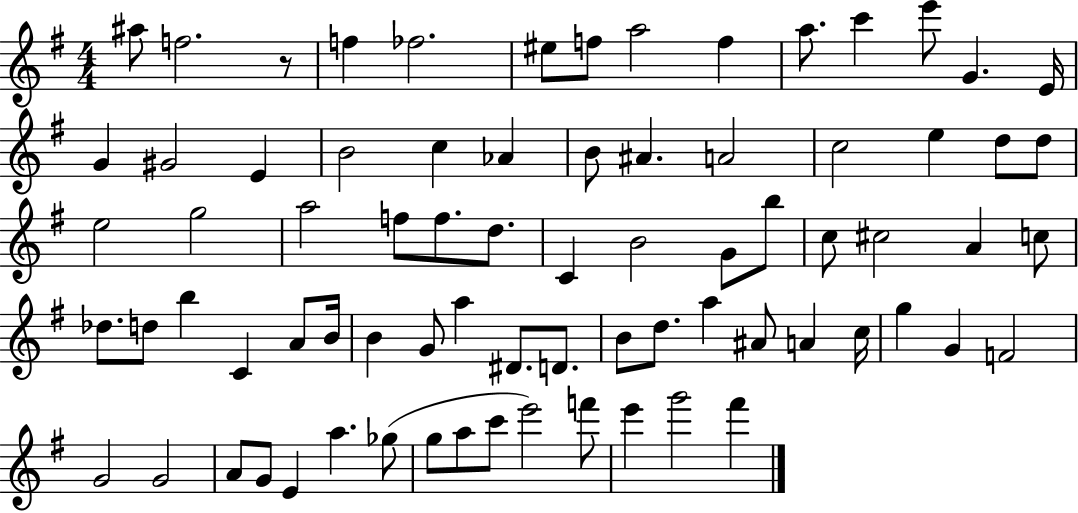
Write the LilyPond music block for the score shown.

{
  \clef treble
  \numericTimeSignature
  \time 4/4
  \key g \major
  ais''8 f''2. r8 | f''4 fes''2. | eis''8 f''8 a''2 f''4 | a''8. c'''4 e'''8 g'4. e'16 | \break g'4 gis'2 e'4 | b'2 c''4 aes'4 | b'8 ais'4. a'2 | c''2 e''4 d''8 d''8 | \break e''2 g''2 | a''2 f''8 f''8. d''8. | c'4 b'2 g'8 b''8 | c''8 cis''2 a'4 c''8 | \break des''8. d''8 b''4 c'4 a'8 b'16 | b'4 g'8 a''4 dis'8. d'8. | b'8 d''8. a''4 ais'8 a'4 c''16 | g''4 g'4 f'2 | \break g'2 g'2 | a'8 g'8 e'4 a''4. ges''8( | g''8 a''8 c'''8 e'''2) f'''8 | e'''4 g'''2 fis'''4 | \break \bar "|."
}